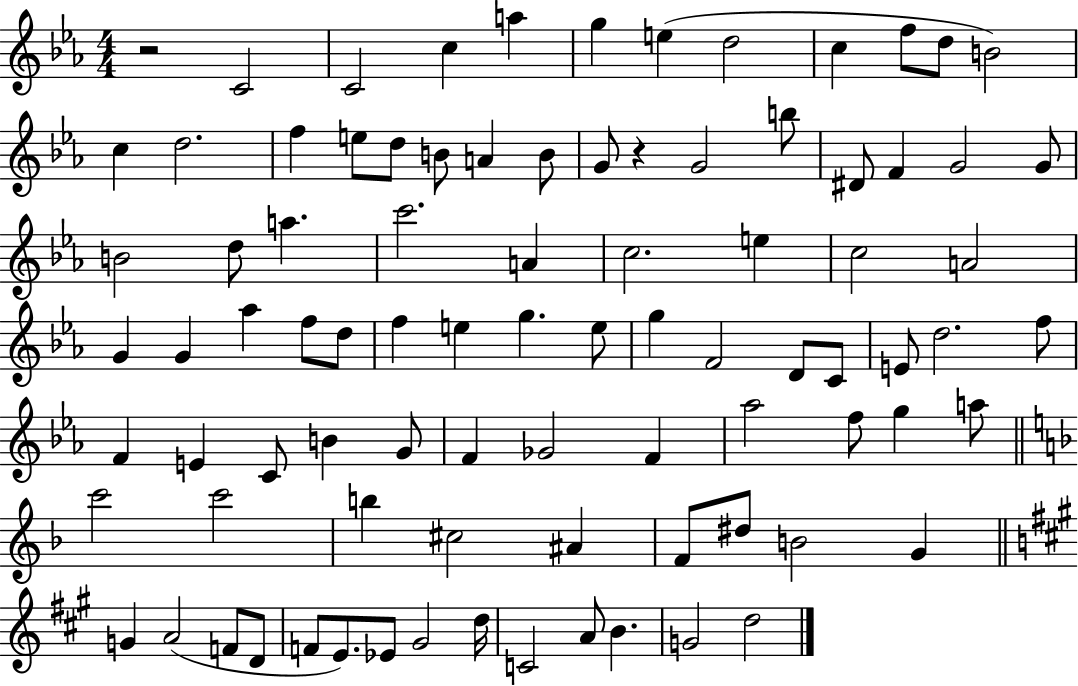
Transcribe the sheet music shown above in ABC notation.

X:1
T:
M:4/4
L:1/8
K:Eb
z4 C4 | C4 c2 =a2 | g2 (=e2 d4 | c2 f d =B4) |
c2 d6 | f2 =e d =B =A2 =B | G z2 G4 =b | ^D F2 G4 G |
=B4 d =a3 | c'6 =A2 | c6 =e2 | c4 =A4 |
G2 G2 a2 f d | f2 =e2 g3 =e | g2 F4 D C | =E d6 f |
F2 =E2 C =B2 G | F2 _G4 F2 | a4 f g2 =a ||
K:Dm
c'4 c'4 | =b2 ^c4 ^A2 | F ^d =B4 G2 ||
K:A
=G2 (A4 =F D | =F E3/2) _E G4 d/2 | =C4 A B3 | =G4 d4 |]